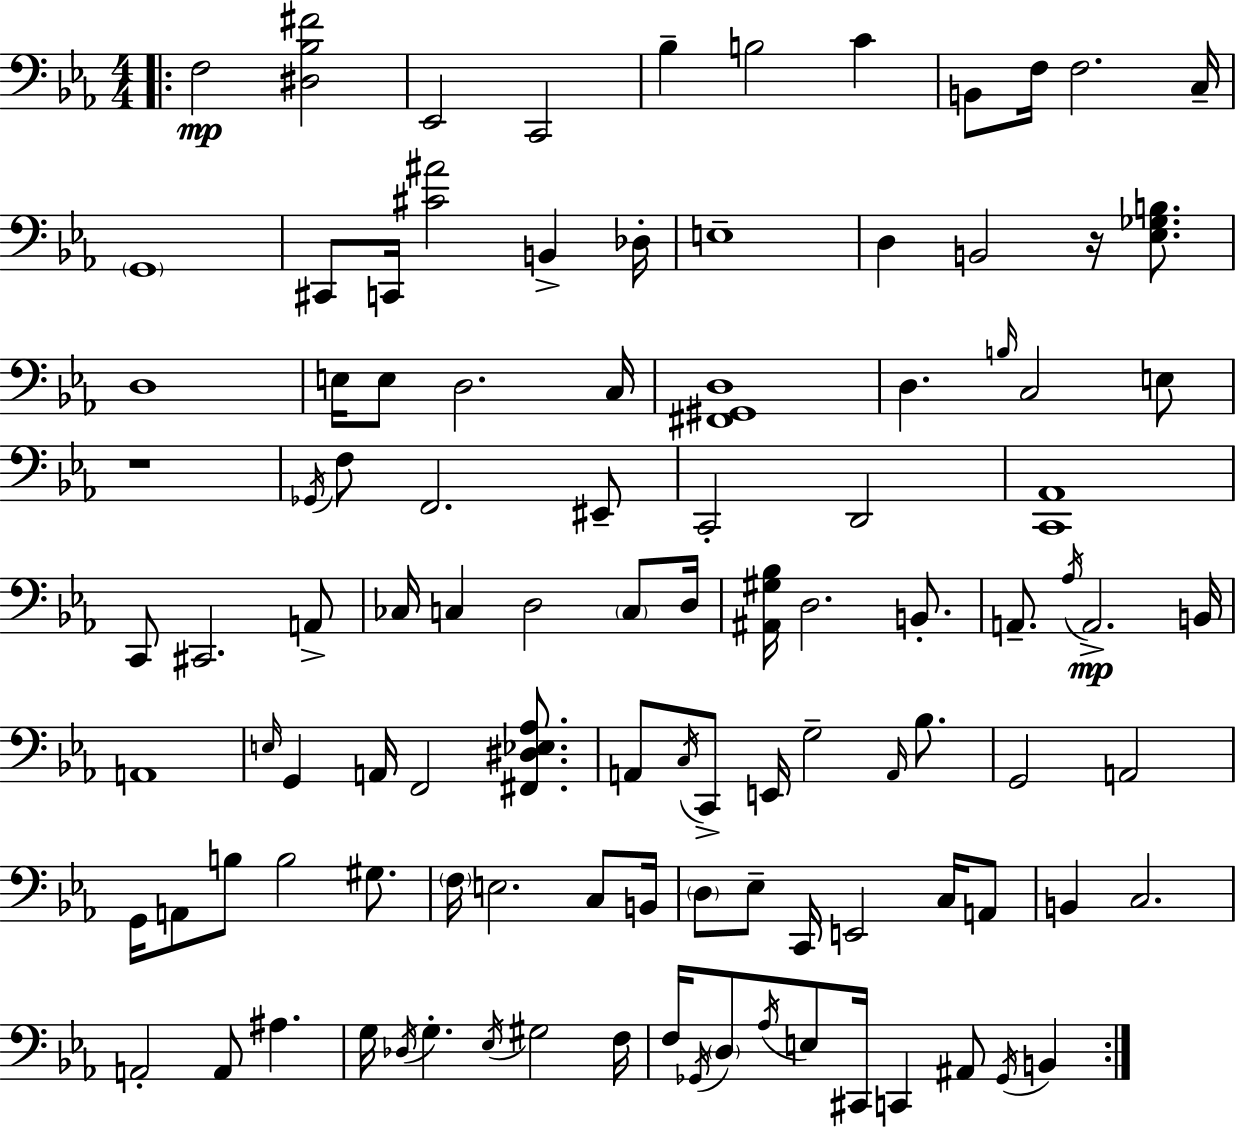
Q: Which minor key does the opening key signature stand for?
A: C minor